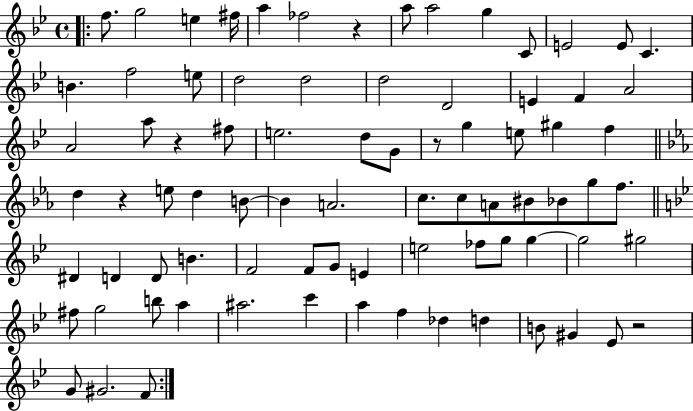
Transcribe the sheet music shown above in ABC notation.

X:1
T:
M:C
L:1/8
K:Bb
|: f3/2 g4 =e2 ^f/2 | a2 _f4 z2 | a a4 g2 C | =E4 =E C3 |
=B3 f4 =e | d4 d4 | d4 D4 | =E2 F2 A4 |
A4 a z2 ^f | =e6 d G | z g2 =e ^g2 f2 ||
K:Eb
d2 z2 =e d2 =B- | =B2 =A6 | c3/2 c =A ^B _B g f3/2 ||
K:Gm
^D2 =D2 =D =B3 | F4 F G =E2 | =e4 _f g g2- | g4 ^g4 |
^f g4 =b a2 | ^a6 c'2 | a2 f2 _d2 =d2 | =B ^G2 E z4 |
G ^G6 F :|